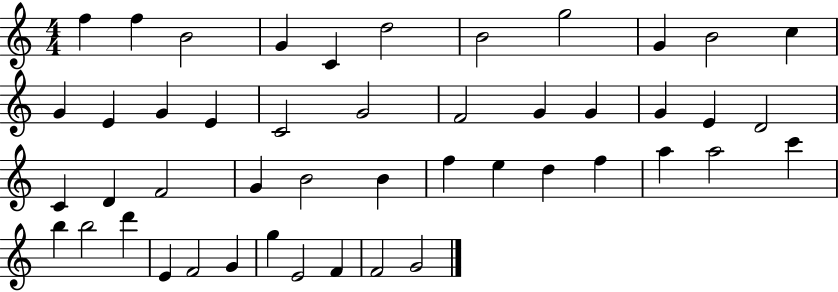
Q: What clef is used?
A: treble